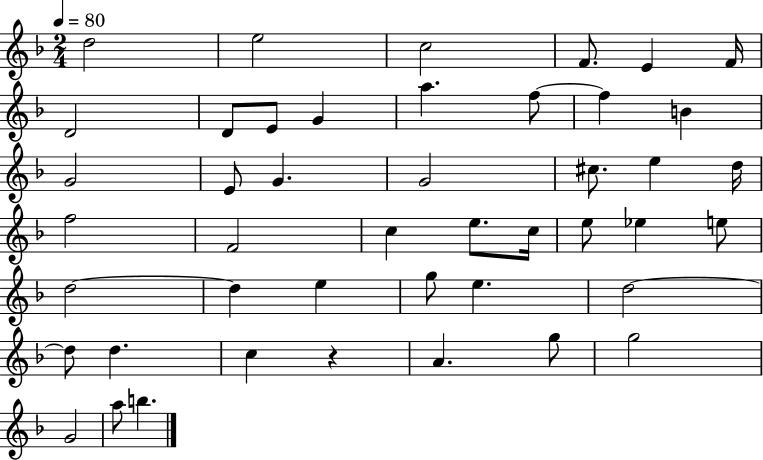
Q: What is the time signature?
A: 2/4